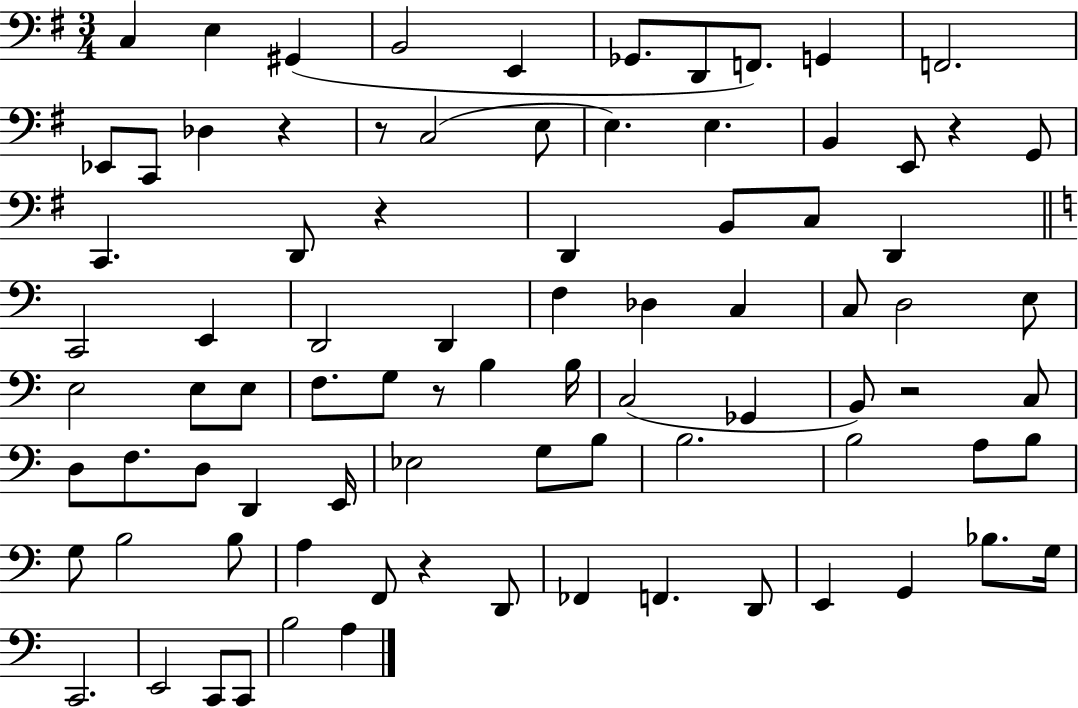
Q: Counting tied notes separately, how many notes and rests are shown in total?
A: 85